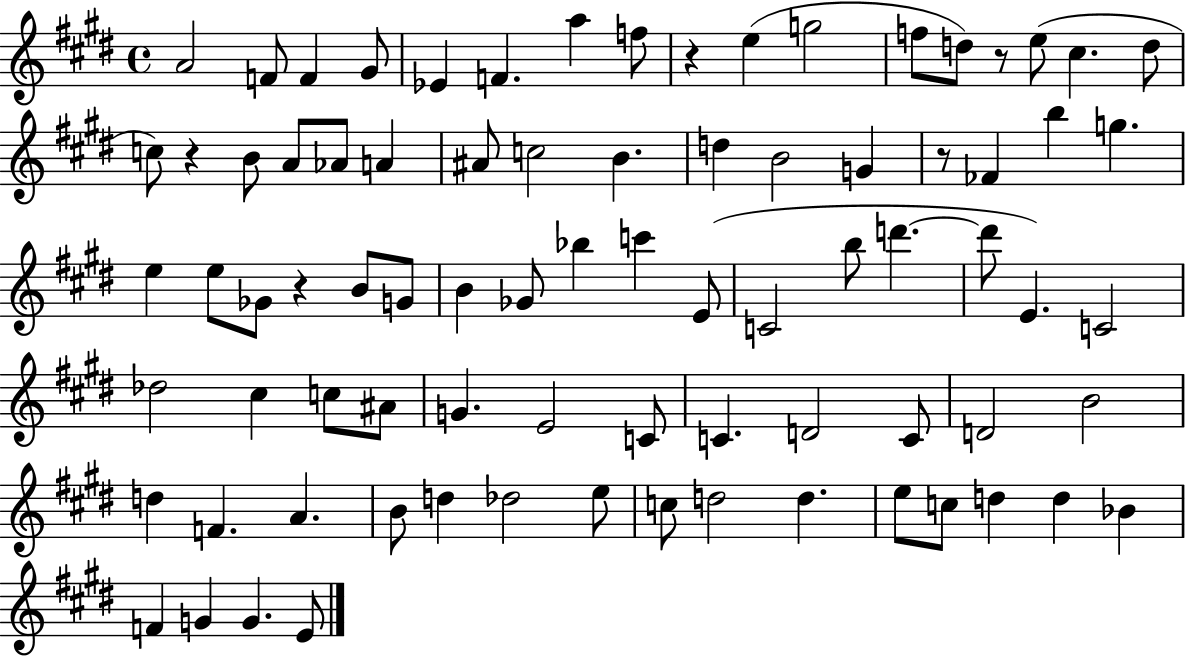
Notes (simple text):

A4/h F4/e F4/q G#4/e Eb4/q F4/q. A5/q F5/e R/q E5/q G5/h F5/e D5/e R/e E5/e C#5/q. D5/e C5/e R/q B4/e A4/e Ab4/e A4/q A#4/e C5/h B4/q. D5/q B4/h G4/q R/e Fb4/q B5/q G5/q. E5/q E5/e Gb4/e R/q B4/e G4/e B4/q Gb4/e Bb5/q C6/q E4/e C4/h B5/e D6/q. D6/e E4/q. C4/h Db5/h C#5/q C5/e A#4/e G4/q. E4/h C4/e C4/q. D4/h C4/e D4/h B4/h D5/q F4/q. A4/q. B4/e D5/q Db5/h E5/e C5/e D5/h D5/q. E5/e C5/e D5/q D5/q Bb4/q F4/q G4/q G4/q. E4/e